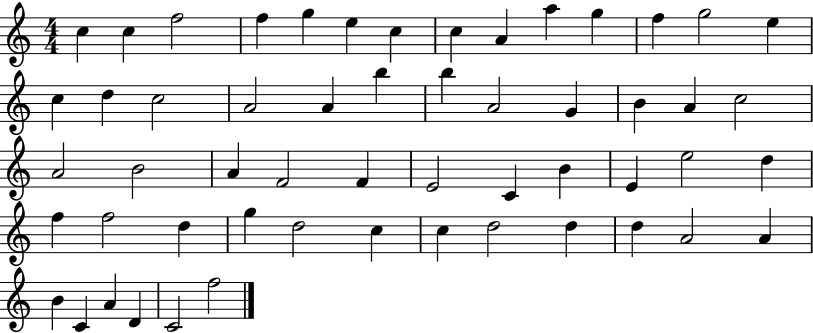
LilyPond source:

{
  \clef treble
  \numericTimeSignature
  \time 4/4
  \key c \major
  c''4 c''4 f''2 | f''4 g''4 e''4 c''4 | c''4 a'4 a''4 g''4 | f''4 g''2 e''4 | \break c''4 d''4 c''2 | a'2 a'4 b''4 | b''4 a'2 g'4 | b'4 a'4 c''2 | \break a'2 b'2 | a'4 f'2 f'4 | e'2 c'4 b'4 | e'4 e''2 d''4 | \break f''4 f''2 d''4 | g''4 d''2 c''4 | c''4 d''2 d''4 | d''4 a'2 a'4 | \break b'4 c'4 a'4 d'4 | c'2 f''2 | \bar "|."
}